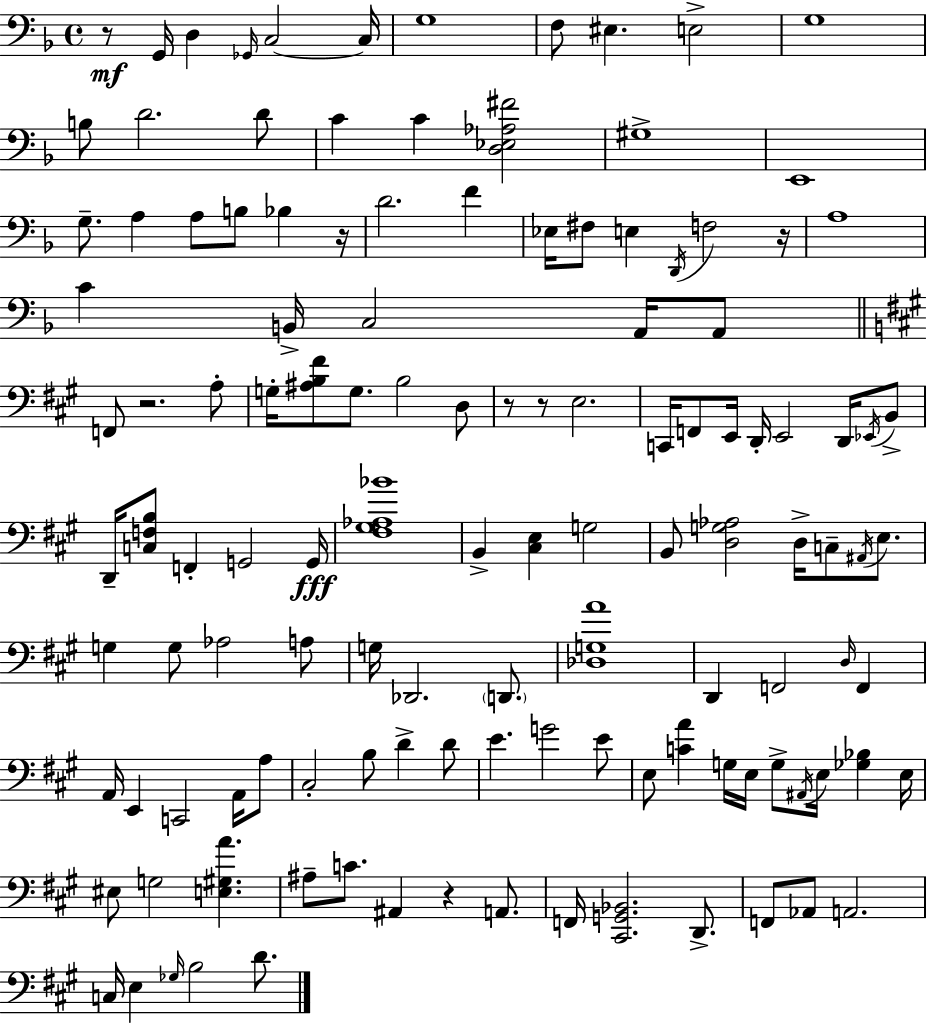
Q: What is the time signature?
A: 4/4